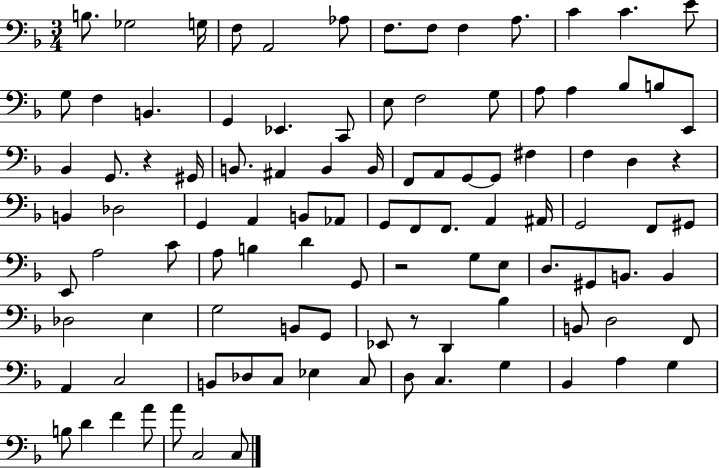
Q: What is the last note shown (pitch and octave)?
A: C3